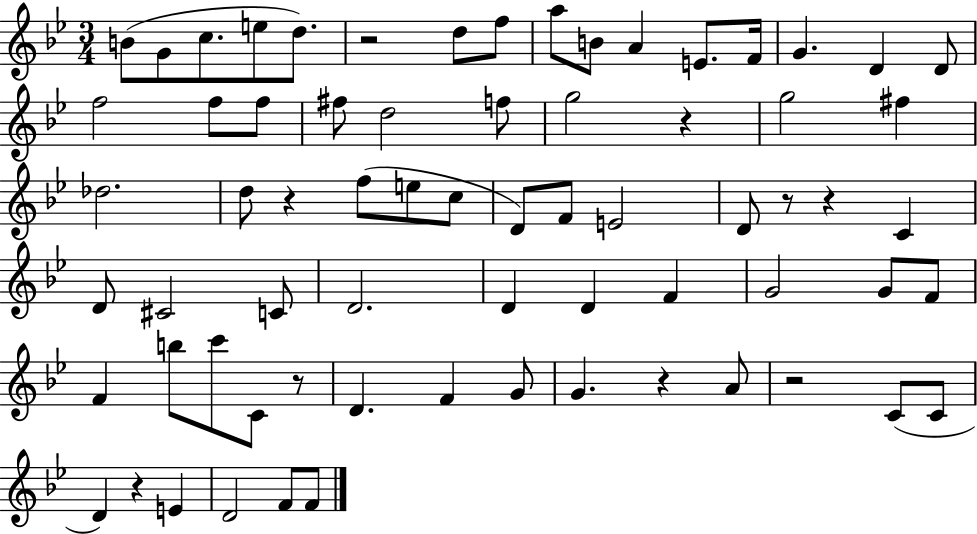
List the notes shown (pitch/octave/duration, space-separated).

B4/e G4/e C5/e. E5/e D5/e. R/h D5/e F5/e A5/e B4/e A4/q E4/e. F4/s G4/q. D4/q D4/e F5/h F5/e F5/e F#5/e D5/h F5/e G5/h R/q G5/h F#5/q Db5/h. D5/e R/q F5/e E5/e C5/e D4/e F4/e E4/h D4/e R/e R/q C4/q D4/e C#4/h C4/e D4/h. D4/q D4/q F4/q G4/h G4/e F4/e F4/q B5/e C6/e C4/e R/e D4/q. F4/q G4/e G4/q. R/q A4/e R/h C4/e C4/e D4/q R/q E4/q D4/h F4/e F4/e